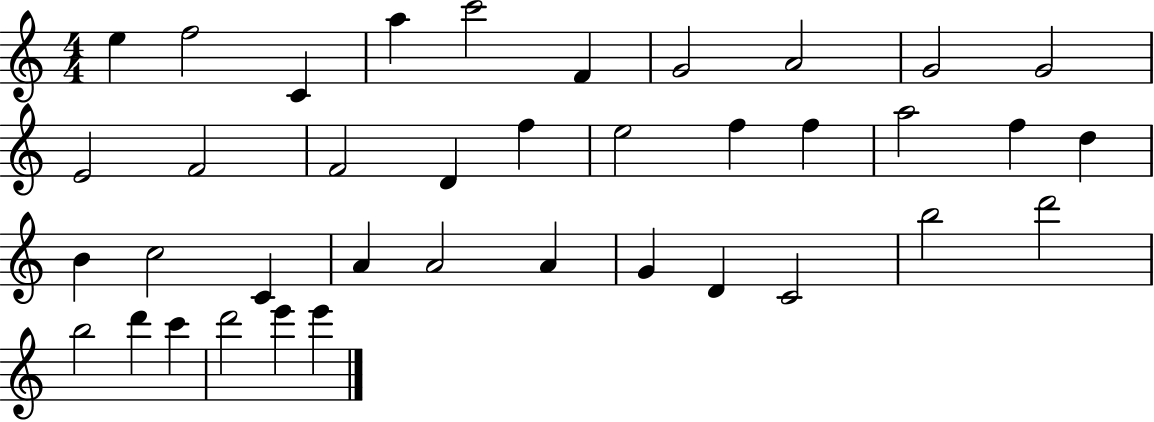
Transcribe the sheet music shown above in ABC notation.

X:1
T:
M:4/4
L:1/8
K:C
e2 f4 C2 | a2 c'4 F2 | G4 A4 | G4 G4 |
E4 F4 | F4 D2 f2 | e4 f2 f2 | a4 f2 d2 |
B2 c4 C2 | A2 A4 A2 | G2 D2 C4 | b4 d'4 |
b4 d'2 c'2 | d'4 e'2 e'2 |]